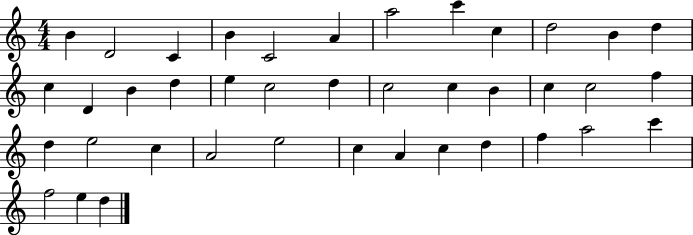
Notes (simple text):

B4/q D4/h C4/q B4/q C4/h A4/q A5/h C6/q C5/q D5/h B4/q D5/q C5/q D4/q B4/q D5/q E5/q C5/h D5/q C5/h C5/q B4/q C5/q C5/h F5/q D5/q E5/h C5/q A4/h E5/h C5/q A4/q C5/q D5/q F5/q A5/h C6/q F5/h E5/q D5/q